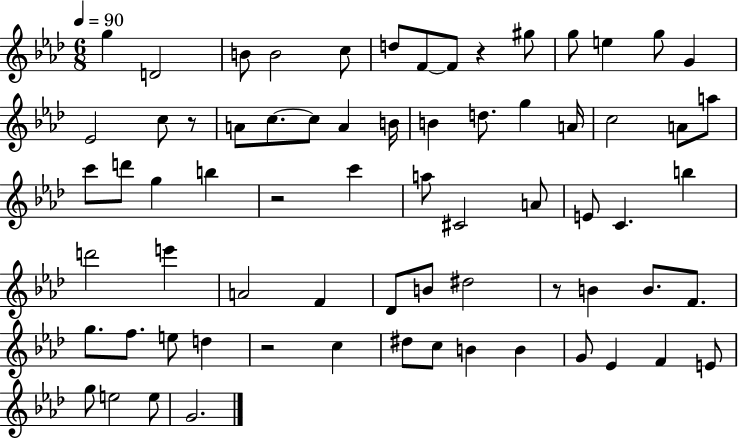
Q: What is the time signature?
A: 6/8